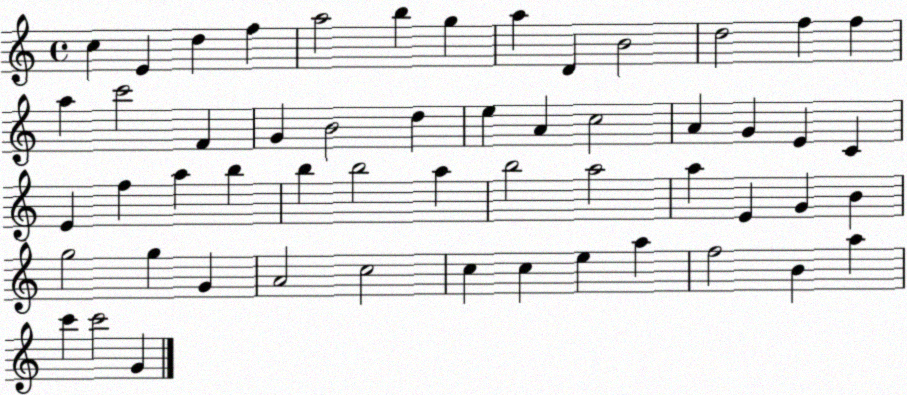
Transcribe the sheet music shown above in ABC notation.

X:1
T:
M:C
L:1/8
K:C
c2 E2 d2 f2 | a4 b2 g2 | a2 D2 B4 | d4 f2 f2 |
a2 c'4 F2 | G2 B4 d2 | e2 A2 c4 | A2 G2 E2 C2 |
E2 f2 a2 b2 | b2 b4 a2 | b4 a4 | a2 E2 G2 B2 |
g4 g2 G2 | A4 c4 | c2 c2 e2 a2 | f4 B2 a2 |
c'2 c'4 G2 |]